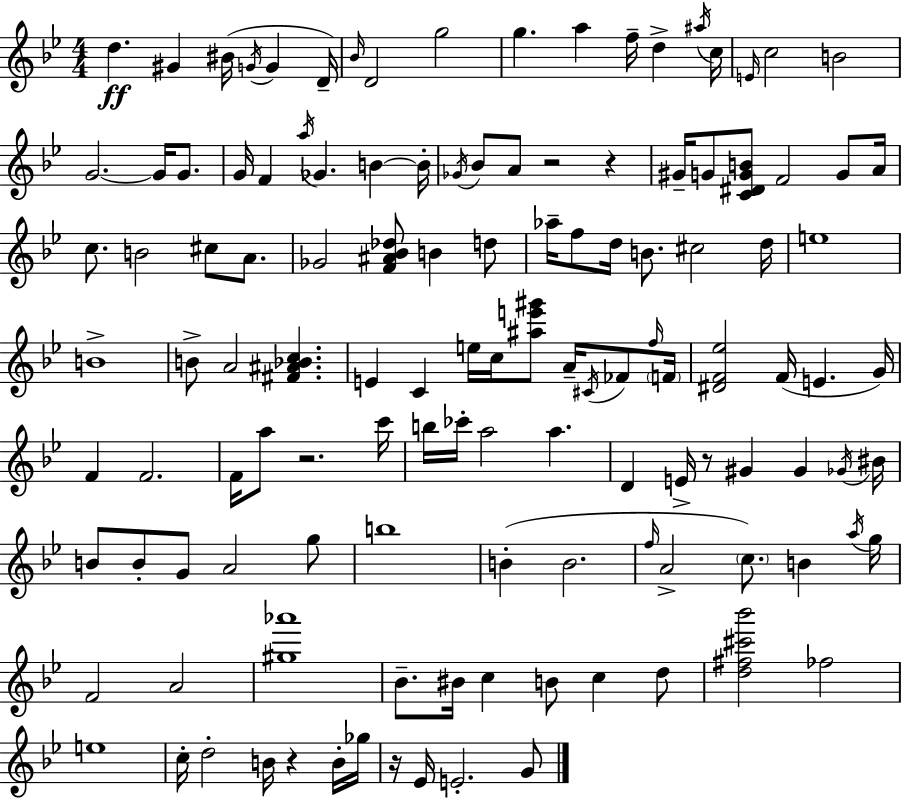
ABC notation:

X:1
T:
M:4/4
L:1/8
K:Bb
!ff!d3 ^G2 (^B/2 {/=G/2} =G2 !tenuto!D/2) | {B/2} D4 g4 | g3 a2 !tenuto!f/2 !accent!d2 {/^a/2} c/2 | {=E/2} c4 =B4 |
G6- G/2 G3/2 | G/2 F2 {/a/2} _G3 =B2- .=B/2 | {/_G/2} B A z4 z2 | !tenuto!^G/2 =G [C^D=G=B] F4 =G A/2 |
c3/2 =B4 ^c A3/2 | _G4 [F^AB_d] =B2 =d | !tenuto!_a/2 f d/2 =B3/2 ^c4 d/2 | =e8 |
!accent!=B8 | !accent!=B A4 [^F^A_Bc]3 | =E2 C2 =e/2 c/2 [^a=e'^g'] !tenuto!=A/2 {/^C/2} _F {=f/2} =F/2 | [^DFe]4 (F/2 =E3 G/2) |
F2 F6 | F/2 a z6 c'/2 | =b/2 ._c'/2 a4 a3 | D2 !accent!=E/2 z ^G2 ^G2 {/_G/2} ^B/2 |
=B .=B G A4 g | =b8 | (.=B2 =B6 | {f/2} !accent!A4 c3/2) =B2 {/a/2} g/2 |
F4 A4 | [^g_a']8 | !tenuto!B3/2 ^B/2 c2 =B c2 d | [d^f^c'b']4 _f4 |
=e8 | .c/2 .d4 =B/2 z2 .=B/2 _g/2 | z/2 E/2 .=E6 G |]